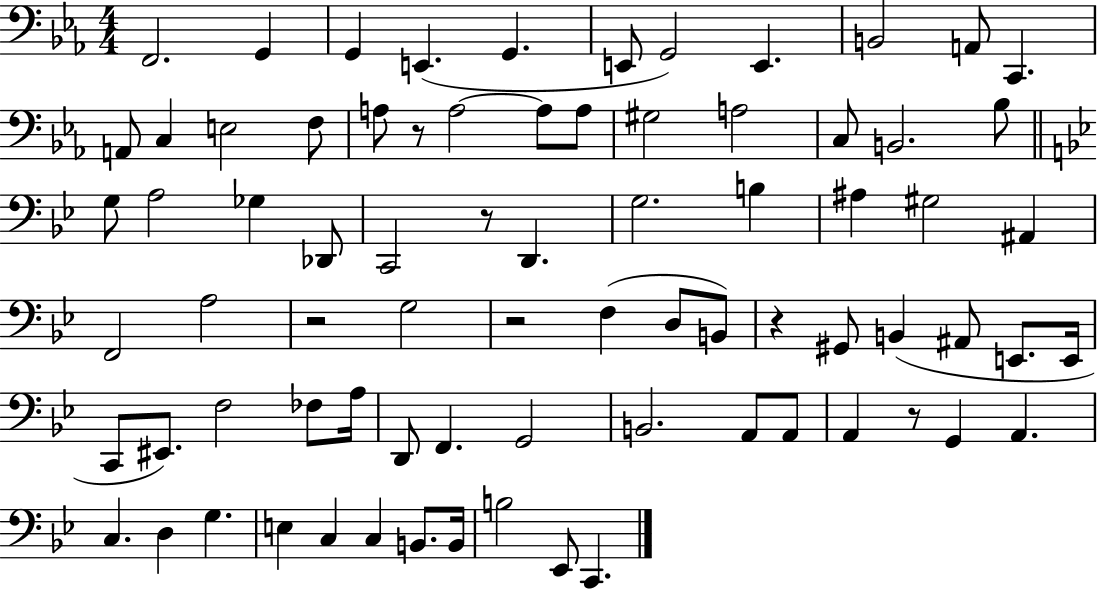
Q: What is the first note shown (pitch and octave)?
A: F2